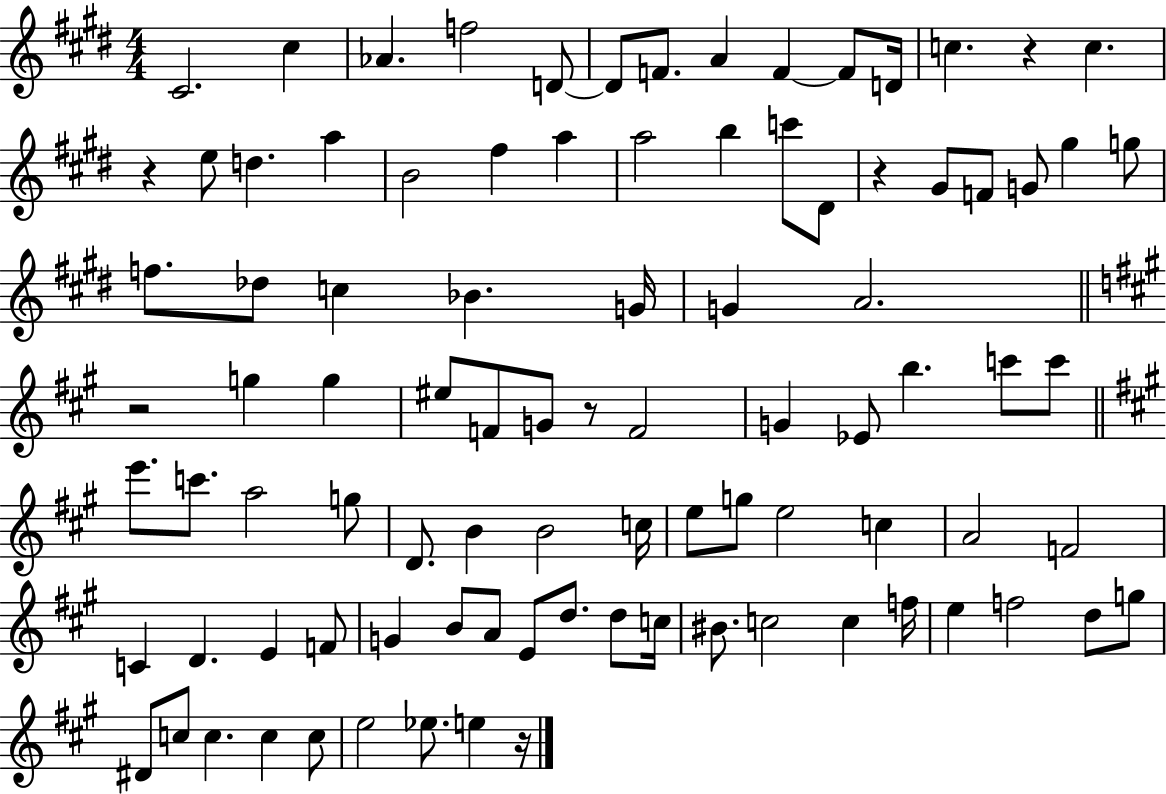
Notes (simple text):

C#4/h. C#5/q Ab4/q. F5/h D4/e D4/e F4/e. A4/q F4/q F4/e D4/s C5/q. R/q C5/q. R/q E5/e D5/q. A5/q B4/h F#5/q A5/q A5/h B5/q C6/e D#4/e R/q G#4/e F4/e G4/e G#5/q G5/e F5/e. Db5/e C5/q Bb4/q. G4/s G4/q A4/h. R/h G5/q G5/q E#5/e F4/e G4/e R/e F4/h G4/q Eb4/e B5/q. C6/e C6/e E6/e. C6/e. A5/h G5/e D4/e. B4/q B4/h C5/s E5/e G5/e E5/h C5/q A4/h F4/h C4/q D4/q. E4/q F4/e G4/q B4/e A4/e E4/e D5/e. D5/e C5/s B#4/e. C5/h C5/q F5/s E5/q F5/h D5/e G5/e D#4/e C5/e C5/q. C5/q C5/e E5/h Eb5/e. E5/q R/s